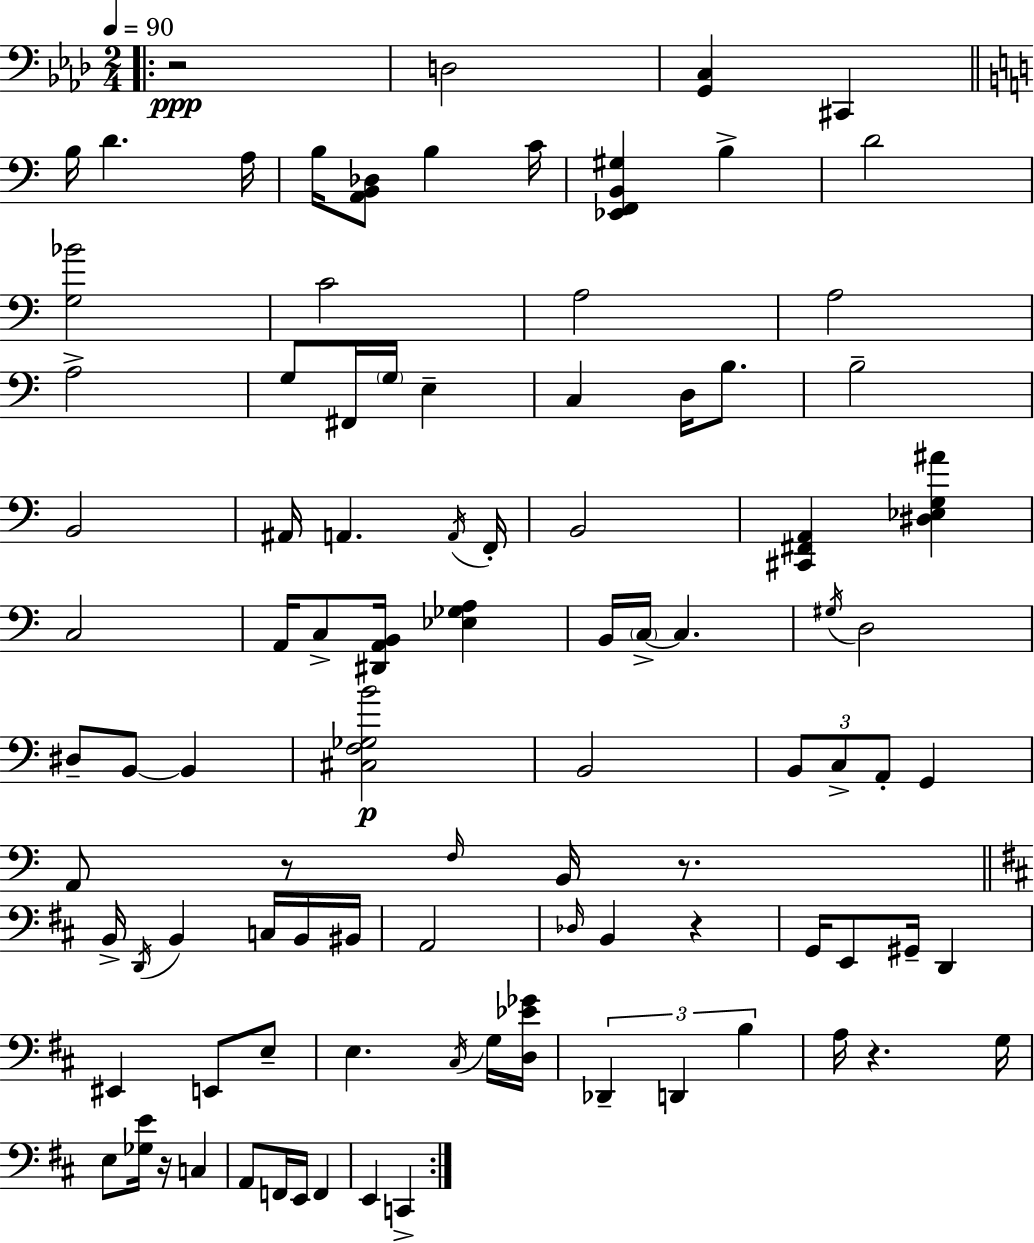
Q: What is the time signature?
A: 2/4